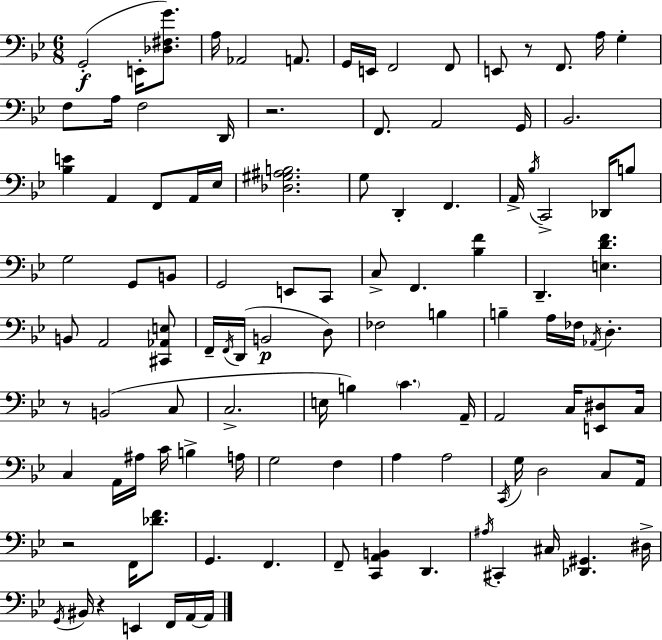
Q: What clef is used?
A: bass